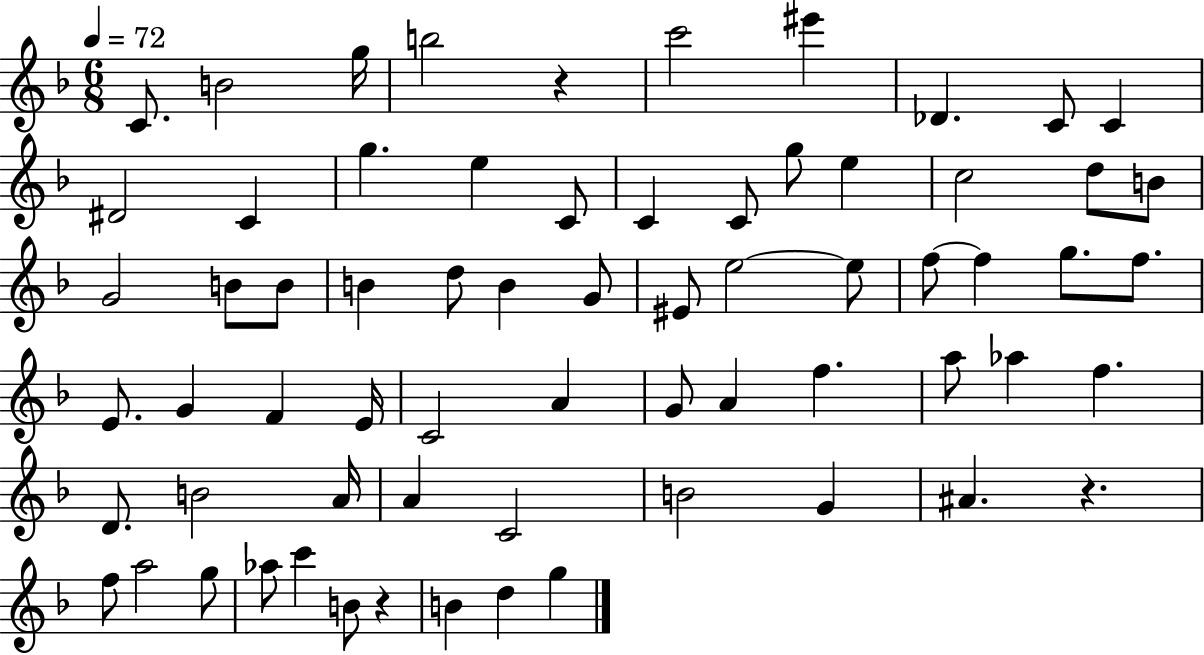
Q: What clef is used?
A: treble